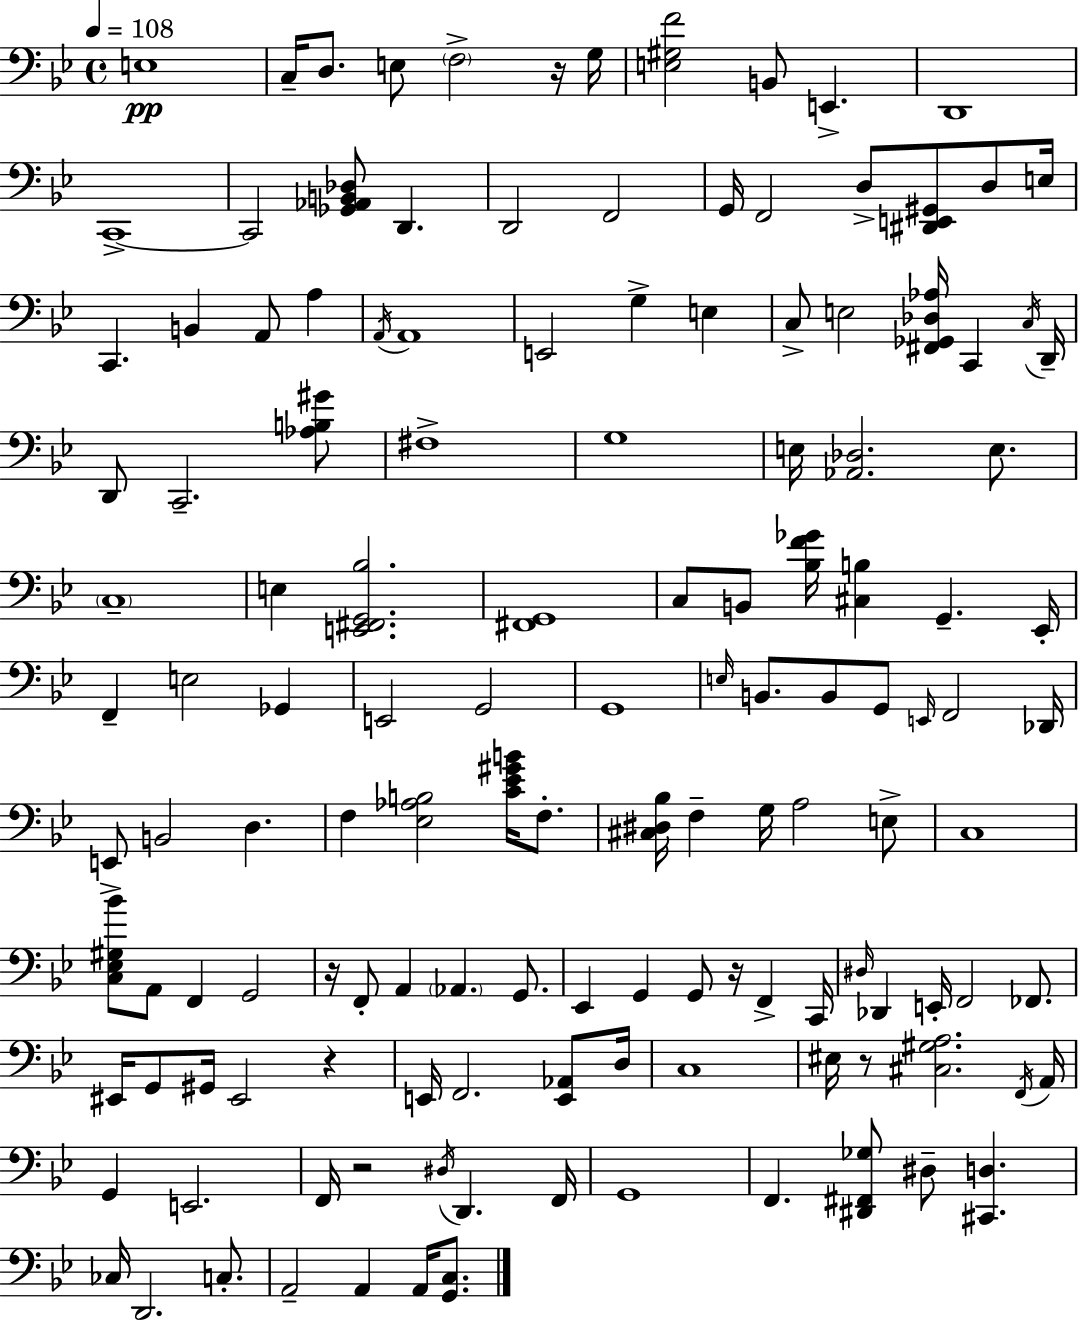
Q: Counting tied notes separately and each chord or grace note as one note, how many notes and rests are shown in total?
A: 136